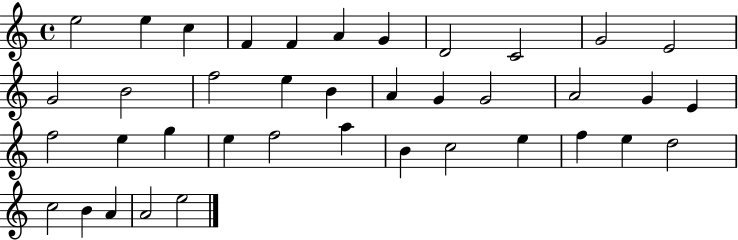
E5/h E5/q C5/q F4/q F4/q A4/q G4/q D4/h C4/h G4/h E4/h G4/h B4/h F5/h E5/q B4/q A4/q G4/q G4/h A4/h G4/q E4/q F5/h E5/q G5/q E5/q F5/h A5/q B4/q C5/h E5/q F5/q E5/q D5/h C5/h B4/q A4/q A4/h E5/h